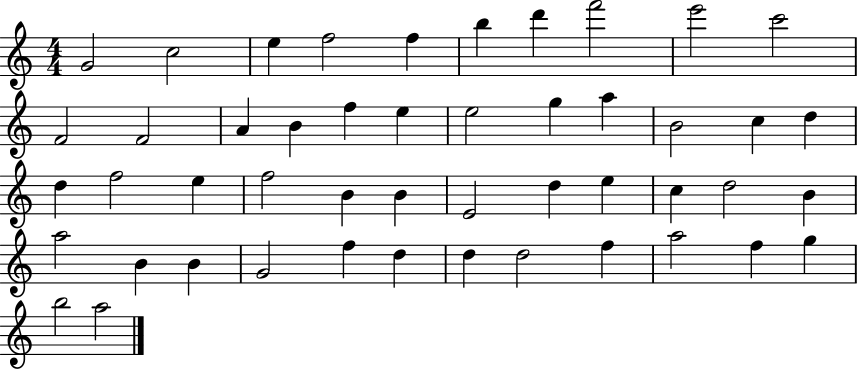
X:1
T:
M:4/4
L:1/8
K:C
G4 c4 | e2 f4 f2 | b2 d'2 f'4 | e'4 c'4 |
F4 F4 | A2 B2 f2 e2 | e4 g2 a2 | B4 c2 d2 |
d2 f4 e2 | f4 B2 B2 | E4 d2 e2 | c2 d4 B2 |
a4 B2 B2 | G4 f2 d2 | d2 d4 f2 | a4 f2 g2 |
b4 a4 |]